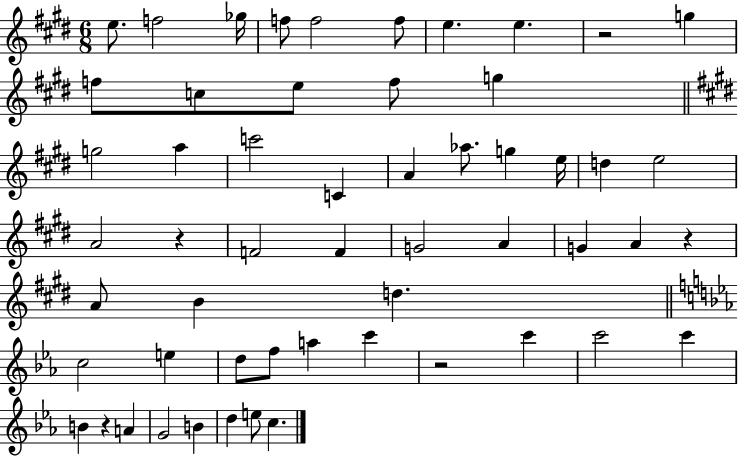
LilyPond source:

{
  \clef treble
  \numericTimeSignature
  \time 6/8
  \key e \major
  e''8. f''2 ges''16 | f''8 f''2 f''8 | e''4. e''4. | r2 g''4 | \break f''8 c''8 e''8 f''8 g''4 | \bar "||" \break \key e \major g''2 a''4 | c'''2 c'4 | a'4 aes''8. g''4 e''16 | d''4 e''2 | \break a'2 r4 | f'2 f'4 | g'2 a'4 | g'4 a'4 r4 | \break a'8 b'4 d''4. | \bar "||" \break \key c \minor c''2 e''4 | d''8 f''8 a''4 c'''4 | r2 c'''4 | c'''2 c'''4 | \break b'4 r4 a'4 | g'2 b'4 | d''4 e''8 c''4. | \bar "|."
}